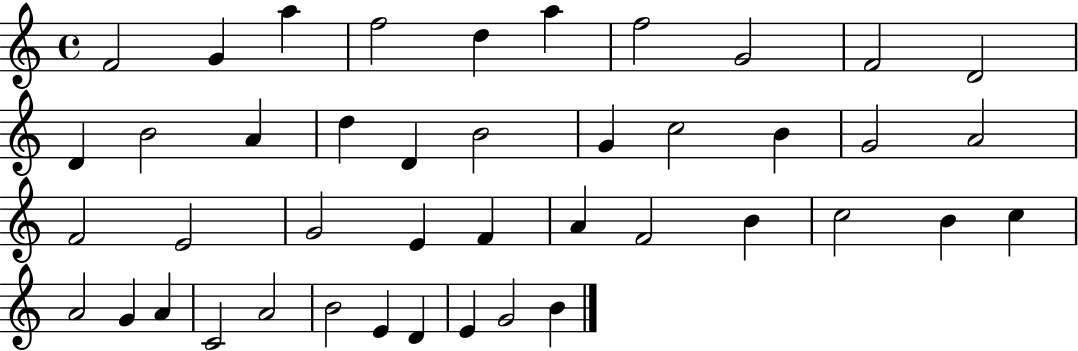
F4/h G4/q A5/q F5/h D5/q A5/q F5/h G4/h F4/h D4/h D4/q B4/h A4/q D5/q D4/q B4/h G4/q C5/h B4/q G4/h A4/h F4/h E4/h G4/h E4/q F4/q A4/q F4/h B4/q C5/h B4/q C5/q A4/h G4/q A4/q C4/h A4/h B4/h E4/q D4/q E4/q G4/h B4/q